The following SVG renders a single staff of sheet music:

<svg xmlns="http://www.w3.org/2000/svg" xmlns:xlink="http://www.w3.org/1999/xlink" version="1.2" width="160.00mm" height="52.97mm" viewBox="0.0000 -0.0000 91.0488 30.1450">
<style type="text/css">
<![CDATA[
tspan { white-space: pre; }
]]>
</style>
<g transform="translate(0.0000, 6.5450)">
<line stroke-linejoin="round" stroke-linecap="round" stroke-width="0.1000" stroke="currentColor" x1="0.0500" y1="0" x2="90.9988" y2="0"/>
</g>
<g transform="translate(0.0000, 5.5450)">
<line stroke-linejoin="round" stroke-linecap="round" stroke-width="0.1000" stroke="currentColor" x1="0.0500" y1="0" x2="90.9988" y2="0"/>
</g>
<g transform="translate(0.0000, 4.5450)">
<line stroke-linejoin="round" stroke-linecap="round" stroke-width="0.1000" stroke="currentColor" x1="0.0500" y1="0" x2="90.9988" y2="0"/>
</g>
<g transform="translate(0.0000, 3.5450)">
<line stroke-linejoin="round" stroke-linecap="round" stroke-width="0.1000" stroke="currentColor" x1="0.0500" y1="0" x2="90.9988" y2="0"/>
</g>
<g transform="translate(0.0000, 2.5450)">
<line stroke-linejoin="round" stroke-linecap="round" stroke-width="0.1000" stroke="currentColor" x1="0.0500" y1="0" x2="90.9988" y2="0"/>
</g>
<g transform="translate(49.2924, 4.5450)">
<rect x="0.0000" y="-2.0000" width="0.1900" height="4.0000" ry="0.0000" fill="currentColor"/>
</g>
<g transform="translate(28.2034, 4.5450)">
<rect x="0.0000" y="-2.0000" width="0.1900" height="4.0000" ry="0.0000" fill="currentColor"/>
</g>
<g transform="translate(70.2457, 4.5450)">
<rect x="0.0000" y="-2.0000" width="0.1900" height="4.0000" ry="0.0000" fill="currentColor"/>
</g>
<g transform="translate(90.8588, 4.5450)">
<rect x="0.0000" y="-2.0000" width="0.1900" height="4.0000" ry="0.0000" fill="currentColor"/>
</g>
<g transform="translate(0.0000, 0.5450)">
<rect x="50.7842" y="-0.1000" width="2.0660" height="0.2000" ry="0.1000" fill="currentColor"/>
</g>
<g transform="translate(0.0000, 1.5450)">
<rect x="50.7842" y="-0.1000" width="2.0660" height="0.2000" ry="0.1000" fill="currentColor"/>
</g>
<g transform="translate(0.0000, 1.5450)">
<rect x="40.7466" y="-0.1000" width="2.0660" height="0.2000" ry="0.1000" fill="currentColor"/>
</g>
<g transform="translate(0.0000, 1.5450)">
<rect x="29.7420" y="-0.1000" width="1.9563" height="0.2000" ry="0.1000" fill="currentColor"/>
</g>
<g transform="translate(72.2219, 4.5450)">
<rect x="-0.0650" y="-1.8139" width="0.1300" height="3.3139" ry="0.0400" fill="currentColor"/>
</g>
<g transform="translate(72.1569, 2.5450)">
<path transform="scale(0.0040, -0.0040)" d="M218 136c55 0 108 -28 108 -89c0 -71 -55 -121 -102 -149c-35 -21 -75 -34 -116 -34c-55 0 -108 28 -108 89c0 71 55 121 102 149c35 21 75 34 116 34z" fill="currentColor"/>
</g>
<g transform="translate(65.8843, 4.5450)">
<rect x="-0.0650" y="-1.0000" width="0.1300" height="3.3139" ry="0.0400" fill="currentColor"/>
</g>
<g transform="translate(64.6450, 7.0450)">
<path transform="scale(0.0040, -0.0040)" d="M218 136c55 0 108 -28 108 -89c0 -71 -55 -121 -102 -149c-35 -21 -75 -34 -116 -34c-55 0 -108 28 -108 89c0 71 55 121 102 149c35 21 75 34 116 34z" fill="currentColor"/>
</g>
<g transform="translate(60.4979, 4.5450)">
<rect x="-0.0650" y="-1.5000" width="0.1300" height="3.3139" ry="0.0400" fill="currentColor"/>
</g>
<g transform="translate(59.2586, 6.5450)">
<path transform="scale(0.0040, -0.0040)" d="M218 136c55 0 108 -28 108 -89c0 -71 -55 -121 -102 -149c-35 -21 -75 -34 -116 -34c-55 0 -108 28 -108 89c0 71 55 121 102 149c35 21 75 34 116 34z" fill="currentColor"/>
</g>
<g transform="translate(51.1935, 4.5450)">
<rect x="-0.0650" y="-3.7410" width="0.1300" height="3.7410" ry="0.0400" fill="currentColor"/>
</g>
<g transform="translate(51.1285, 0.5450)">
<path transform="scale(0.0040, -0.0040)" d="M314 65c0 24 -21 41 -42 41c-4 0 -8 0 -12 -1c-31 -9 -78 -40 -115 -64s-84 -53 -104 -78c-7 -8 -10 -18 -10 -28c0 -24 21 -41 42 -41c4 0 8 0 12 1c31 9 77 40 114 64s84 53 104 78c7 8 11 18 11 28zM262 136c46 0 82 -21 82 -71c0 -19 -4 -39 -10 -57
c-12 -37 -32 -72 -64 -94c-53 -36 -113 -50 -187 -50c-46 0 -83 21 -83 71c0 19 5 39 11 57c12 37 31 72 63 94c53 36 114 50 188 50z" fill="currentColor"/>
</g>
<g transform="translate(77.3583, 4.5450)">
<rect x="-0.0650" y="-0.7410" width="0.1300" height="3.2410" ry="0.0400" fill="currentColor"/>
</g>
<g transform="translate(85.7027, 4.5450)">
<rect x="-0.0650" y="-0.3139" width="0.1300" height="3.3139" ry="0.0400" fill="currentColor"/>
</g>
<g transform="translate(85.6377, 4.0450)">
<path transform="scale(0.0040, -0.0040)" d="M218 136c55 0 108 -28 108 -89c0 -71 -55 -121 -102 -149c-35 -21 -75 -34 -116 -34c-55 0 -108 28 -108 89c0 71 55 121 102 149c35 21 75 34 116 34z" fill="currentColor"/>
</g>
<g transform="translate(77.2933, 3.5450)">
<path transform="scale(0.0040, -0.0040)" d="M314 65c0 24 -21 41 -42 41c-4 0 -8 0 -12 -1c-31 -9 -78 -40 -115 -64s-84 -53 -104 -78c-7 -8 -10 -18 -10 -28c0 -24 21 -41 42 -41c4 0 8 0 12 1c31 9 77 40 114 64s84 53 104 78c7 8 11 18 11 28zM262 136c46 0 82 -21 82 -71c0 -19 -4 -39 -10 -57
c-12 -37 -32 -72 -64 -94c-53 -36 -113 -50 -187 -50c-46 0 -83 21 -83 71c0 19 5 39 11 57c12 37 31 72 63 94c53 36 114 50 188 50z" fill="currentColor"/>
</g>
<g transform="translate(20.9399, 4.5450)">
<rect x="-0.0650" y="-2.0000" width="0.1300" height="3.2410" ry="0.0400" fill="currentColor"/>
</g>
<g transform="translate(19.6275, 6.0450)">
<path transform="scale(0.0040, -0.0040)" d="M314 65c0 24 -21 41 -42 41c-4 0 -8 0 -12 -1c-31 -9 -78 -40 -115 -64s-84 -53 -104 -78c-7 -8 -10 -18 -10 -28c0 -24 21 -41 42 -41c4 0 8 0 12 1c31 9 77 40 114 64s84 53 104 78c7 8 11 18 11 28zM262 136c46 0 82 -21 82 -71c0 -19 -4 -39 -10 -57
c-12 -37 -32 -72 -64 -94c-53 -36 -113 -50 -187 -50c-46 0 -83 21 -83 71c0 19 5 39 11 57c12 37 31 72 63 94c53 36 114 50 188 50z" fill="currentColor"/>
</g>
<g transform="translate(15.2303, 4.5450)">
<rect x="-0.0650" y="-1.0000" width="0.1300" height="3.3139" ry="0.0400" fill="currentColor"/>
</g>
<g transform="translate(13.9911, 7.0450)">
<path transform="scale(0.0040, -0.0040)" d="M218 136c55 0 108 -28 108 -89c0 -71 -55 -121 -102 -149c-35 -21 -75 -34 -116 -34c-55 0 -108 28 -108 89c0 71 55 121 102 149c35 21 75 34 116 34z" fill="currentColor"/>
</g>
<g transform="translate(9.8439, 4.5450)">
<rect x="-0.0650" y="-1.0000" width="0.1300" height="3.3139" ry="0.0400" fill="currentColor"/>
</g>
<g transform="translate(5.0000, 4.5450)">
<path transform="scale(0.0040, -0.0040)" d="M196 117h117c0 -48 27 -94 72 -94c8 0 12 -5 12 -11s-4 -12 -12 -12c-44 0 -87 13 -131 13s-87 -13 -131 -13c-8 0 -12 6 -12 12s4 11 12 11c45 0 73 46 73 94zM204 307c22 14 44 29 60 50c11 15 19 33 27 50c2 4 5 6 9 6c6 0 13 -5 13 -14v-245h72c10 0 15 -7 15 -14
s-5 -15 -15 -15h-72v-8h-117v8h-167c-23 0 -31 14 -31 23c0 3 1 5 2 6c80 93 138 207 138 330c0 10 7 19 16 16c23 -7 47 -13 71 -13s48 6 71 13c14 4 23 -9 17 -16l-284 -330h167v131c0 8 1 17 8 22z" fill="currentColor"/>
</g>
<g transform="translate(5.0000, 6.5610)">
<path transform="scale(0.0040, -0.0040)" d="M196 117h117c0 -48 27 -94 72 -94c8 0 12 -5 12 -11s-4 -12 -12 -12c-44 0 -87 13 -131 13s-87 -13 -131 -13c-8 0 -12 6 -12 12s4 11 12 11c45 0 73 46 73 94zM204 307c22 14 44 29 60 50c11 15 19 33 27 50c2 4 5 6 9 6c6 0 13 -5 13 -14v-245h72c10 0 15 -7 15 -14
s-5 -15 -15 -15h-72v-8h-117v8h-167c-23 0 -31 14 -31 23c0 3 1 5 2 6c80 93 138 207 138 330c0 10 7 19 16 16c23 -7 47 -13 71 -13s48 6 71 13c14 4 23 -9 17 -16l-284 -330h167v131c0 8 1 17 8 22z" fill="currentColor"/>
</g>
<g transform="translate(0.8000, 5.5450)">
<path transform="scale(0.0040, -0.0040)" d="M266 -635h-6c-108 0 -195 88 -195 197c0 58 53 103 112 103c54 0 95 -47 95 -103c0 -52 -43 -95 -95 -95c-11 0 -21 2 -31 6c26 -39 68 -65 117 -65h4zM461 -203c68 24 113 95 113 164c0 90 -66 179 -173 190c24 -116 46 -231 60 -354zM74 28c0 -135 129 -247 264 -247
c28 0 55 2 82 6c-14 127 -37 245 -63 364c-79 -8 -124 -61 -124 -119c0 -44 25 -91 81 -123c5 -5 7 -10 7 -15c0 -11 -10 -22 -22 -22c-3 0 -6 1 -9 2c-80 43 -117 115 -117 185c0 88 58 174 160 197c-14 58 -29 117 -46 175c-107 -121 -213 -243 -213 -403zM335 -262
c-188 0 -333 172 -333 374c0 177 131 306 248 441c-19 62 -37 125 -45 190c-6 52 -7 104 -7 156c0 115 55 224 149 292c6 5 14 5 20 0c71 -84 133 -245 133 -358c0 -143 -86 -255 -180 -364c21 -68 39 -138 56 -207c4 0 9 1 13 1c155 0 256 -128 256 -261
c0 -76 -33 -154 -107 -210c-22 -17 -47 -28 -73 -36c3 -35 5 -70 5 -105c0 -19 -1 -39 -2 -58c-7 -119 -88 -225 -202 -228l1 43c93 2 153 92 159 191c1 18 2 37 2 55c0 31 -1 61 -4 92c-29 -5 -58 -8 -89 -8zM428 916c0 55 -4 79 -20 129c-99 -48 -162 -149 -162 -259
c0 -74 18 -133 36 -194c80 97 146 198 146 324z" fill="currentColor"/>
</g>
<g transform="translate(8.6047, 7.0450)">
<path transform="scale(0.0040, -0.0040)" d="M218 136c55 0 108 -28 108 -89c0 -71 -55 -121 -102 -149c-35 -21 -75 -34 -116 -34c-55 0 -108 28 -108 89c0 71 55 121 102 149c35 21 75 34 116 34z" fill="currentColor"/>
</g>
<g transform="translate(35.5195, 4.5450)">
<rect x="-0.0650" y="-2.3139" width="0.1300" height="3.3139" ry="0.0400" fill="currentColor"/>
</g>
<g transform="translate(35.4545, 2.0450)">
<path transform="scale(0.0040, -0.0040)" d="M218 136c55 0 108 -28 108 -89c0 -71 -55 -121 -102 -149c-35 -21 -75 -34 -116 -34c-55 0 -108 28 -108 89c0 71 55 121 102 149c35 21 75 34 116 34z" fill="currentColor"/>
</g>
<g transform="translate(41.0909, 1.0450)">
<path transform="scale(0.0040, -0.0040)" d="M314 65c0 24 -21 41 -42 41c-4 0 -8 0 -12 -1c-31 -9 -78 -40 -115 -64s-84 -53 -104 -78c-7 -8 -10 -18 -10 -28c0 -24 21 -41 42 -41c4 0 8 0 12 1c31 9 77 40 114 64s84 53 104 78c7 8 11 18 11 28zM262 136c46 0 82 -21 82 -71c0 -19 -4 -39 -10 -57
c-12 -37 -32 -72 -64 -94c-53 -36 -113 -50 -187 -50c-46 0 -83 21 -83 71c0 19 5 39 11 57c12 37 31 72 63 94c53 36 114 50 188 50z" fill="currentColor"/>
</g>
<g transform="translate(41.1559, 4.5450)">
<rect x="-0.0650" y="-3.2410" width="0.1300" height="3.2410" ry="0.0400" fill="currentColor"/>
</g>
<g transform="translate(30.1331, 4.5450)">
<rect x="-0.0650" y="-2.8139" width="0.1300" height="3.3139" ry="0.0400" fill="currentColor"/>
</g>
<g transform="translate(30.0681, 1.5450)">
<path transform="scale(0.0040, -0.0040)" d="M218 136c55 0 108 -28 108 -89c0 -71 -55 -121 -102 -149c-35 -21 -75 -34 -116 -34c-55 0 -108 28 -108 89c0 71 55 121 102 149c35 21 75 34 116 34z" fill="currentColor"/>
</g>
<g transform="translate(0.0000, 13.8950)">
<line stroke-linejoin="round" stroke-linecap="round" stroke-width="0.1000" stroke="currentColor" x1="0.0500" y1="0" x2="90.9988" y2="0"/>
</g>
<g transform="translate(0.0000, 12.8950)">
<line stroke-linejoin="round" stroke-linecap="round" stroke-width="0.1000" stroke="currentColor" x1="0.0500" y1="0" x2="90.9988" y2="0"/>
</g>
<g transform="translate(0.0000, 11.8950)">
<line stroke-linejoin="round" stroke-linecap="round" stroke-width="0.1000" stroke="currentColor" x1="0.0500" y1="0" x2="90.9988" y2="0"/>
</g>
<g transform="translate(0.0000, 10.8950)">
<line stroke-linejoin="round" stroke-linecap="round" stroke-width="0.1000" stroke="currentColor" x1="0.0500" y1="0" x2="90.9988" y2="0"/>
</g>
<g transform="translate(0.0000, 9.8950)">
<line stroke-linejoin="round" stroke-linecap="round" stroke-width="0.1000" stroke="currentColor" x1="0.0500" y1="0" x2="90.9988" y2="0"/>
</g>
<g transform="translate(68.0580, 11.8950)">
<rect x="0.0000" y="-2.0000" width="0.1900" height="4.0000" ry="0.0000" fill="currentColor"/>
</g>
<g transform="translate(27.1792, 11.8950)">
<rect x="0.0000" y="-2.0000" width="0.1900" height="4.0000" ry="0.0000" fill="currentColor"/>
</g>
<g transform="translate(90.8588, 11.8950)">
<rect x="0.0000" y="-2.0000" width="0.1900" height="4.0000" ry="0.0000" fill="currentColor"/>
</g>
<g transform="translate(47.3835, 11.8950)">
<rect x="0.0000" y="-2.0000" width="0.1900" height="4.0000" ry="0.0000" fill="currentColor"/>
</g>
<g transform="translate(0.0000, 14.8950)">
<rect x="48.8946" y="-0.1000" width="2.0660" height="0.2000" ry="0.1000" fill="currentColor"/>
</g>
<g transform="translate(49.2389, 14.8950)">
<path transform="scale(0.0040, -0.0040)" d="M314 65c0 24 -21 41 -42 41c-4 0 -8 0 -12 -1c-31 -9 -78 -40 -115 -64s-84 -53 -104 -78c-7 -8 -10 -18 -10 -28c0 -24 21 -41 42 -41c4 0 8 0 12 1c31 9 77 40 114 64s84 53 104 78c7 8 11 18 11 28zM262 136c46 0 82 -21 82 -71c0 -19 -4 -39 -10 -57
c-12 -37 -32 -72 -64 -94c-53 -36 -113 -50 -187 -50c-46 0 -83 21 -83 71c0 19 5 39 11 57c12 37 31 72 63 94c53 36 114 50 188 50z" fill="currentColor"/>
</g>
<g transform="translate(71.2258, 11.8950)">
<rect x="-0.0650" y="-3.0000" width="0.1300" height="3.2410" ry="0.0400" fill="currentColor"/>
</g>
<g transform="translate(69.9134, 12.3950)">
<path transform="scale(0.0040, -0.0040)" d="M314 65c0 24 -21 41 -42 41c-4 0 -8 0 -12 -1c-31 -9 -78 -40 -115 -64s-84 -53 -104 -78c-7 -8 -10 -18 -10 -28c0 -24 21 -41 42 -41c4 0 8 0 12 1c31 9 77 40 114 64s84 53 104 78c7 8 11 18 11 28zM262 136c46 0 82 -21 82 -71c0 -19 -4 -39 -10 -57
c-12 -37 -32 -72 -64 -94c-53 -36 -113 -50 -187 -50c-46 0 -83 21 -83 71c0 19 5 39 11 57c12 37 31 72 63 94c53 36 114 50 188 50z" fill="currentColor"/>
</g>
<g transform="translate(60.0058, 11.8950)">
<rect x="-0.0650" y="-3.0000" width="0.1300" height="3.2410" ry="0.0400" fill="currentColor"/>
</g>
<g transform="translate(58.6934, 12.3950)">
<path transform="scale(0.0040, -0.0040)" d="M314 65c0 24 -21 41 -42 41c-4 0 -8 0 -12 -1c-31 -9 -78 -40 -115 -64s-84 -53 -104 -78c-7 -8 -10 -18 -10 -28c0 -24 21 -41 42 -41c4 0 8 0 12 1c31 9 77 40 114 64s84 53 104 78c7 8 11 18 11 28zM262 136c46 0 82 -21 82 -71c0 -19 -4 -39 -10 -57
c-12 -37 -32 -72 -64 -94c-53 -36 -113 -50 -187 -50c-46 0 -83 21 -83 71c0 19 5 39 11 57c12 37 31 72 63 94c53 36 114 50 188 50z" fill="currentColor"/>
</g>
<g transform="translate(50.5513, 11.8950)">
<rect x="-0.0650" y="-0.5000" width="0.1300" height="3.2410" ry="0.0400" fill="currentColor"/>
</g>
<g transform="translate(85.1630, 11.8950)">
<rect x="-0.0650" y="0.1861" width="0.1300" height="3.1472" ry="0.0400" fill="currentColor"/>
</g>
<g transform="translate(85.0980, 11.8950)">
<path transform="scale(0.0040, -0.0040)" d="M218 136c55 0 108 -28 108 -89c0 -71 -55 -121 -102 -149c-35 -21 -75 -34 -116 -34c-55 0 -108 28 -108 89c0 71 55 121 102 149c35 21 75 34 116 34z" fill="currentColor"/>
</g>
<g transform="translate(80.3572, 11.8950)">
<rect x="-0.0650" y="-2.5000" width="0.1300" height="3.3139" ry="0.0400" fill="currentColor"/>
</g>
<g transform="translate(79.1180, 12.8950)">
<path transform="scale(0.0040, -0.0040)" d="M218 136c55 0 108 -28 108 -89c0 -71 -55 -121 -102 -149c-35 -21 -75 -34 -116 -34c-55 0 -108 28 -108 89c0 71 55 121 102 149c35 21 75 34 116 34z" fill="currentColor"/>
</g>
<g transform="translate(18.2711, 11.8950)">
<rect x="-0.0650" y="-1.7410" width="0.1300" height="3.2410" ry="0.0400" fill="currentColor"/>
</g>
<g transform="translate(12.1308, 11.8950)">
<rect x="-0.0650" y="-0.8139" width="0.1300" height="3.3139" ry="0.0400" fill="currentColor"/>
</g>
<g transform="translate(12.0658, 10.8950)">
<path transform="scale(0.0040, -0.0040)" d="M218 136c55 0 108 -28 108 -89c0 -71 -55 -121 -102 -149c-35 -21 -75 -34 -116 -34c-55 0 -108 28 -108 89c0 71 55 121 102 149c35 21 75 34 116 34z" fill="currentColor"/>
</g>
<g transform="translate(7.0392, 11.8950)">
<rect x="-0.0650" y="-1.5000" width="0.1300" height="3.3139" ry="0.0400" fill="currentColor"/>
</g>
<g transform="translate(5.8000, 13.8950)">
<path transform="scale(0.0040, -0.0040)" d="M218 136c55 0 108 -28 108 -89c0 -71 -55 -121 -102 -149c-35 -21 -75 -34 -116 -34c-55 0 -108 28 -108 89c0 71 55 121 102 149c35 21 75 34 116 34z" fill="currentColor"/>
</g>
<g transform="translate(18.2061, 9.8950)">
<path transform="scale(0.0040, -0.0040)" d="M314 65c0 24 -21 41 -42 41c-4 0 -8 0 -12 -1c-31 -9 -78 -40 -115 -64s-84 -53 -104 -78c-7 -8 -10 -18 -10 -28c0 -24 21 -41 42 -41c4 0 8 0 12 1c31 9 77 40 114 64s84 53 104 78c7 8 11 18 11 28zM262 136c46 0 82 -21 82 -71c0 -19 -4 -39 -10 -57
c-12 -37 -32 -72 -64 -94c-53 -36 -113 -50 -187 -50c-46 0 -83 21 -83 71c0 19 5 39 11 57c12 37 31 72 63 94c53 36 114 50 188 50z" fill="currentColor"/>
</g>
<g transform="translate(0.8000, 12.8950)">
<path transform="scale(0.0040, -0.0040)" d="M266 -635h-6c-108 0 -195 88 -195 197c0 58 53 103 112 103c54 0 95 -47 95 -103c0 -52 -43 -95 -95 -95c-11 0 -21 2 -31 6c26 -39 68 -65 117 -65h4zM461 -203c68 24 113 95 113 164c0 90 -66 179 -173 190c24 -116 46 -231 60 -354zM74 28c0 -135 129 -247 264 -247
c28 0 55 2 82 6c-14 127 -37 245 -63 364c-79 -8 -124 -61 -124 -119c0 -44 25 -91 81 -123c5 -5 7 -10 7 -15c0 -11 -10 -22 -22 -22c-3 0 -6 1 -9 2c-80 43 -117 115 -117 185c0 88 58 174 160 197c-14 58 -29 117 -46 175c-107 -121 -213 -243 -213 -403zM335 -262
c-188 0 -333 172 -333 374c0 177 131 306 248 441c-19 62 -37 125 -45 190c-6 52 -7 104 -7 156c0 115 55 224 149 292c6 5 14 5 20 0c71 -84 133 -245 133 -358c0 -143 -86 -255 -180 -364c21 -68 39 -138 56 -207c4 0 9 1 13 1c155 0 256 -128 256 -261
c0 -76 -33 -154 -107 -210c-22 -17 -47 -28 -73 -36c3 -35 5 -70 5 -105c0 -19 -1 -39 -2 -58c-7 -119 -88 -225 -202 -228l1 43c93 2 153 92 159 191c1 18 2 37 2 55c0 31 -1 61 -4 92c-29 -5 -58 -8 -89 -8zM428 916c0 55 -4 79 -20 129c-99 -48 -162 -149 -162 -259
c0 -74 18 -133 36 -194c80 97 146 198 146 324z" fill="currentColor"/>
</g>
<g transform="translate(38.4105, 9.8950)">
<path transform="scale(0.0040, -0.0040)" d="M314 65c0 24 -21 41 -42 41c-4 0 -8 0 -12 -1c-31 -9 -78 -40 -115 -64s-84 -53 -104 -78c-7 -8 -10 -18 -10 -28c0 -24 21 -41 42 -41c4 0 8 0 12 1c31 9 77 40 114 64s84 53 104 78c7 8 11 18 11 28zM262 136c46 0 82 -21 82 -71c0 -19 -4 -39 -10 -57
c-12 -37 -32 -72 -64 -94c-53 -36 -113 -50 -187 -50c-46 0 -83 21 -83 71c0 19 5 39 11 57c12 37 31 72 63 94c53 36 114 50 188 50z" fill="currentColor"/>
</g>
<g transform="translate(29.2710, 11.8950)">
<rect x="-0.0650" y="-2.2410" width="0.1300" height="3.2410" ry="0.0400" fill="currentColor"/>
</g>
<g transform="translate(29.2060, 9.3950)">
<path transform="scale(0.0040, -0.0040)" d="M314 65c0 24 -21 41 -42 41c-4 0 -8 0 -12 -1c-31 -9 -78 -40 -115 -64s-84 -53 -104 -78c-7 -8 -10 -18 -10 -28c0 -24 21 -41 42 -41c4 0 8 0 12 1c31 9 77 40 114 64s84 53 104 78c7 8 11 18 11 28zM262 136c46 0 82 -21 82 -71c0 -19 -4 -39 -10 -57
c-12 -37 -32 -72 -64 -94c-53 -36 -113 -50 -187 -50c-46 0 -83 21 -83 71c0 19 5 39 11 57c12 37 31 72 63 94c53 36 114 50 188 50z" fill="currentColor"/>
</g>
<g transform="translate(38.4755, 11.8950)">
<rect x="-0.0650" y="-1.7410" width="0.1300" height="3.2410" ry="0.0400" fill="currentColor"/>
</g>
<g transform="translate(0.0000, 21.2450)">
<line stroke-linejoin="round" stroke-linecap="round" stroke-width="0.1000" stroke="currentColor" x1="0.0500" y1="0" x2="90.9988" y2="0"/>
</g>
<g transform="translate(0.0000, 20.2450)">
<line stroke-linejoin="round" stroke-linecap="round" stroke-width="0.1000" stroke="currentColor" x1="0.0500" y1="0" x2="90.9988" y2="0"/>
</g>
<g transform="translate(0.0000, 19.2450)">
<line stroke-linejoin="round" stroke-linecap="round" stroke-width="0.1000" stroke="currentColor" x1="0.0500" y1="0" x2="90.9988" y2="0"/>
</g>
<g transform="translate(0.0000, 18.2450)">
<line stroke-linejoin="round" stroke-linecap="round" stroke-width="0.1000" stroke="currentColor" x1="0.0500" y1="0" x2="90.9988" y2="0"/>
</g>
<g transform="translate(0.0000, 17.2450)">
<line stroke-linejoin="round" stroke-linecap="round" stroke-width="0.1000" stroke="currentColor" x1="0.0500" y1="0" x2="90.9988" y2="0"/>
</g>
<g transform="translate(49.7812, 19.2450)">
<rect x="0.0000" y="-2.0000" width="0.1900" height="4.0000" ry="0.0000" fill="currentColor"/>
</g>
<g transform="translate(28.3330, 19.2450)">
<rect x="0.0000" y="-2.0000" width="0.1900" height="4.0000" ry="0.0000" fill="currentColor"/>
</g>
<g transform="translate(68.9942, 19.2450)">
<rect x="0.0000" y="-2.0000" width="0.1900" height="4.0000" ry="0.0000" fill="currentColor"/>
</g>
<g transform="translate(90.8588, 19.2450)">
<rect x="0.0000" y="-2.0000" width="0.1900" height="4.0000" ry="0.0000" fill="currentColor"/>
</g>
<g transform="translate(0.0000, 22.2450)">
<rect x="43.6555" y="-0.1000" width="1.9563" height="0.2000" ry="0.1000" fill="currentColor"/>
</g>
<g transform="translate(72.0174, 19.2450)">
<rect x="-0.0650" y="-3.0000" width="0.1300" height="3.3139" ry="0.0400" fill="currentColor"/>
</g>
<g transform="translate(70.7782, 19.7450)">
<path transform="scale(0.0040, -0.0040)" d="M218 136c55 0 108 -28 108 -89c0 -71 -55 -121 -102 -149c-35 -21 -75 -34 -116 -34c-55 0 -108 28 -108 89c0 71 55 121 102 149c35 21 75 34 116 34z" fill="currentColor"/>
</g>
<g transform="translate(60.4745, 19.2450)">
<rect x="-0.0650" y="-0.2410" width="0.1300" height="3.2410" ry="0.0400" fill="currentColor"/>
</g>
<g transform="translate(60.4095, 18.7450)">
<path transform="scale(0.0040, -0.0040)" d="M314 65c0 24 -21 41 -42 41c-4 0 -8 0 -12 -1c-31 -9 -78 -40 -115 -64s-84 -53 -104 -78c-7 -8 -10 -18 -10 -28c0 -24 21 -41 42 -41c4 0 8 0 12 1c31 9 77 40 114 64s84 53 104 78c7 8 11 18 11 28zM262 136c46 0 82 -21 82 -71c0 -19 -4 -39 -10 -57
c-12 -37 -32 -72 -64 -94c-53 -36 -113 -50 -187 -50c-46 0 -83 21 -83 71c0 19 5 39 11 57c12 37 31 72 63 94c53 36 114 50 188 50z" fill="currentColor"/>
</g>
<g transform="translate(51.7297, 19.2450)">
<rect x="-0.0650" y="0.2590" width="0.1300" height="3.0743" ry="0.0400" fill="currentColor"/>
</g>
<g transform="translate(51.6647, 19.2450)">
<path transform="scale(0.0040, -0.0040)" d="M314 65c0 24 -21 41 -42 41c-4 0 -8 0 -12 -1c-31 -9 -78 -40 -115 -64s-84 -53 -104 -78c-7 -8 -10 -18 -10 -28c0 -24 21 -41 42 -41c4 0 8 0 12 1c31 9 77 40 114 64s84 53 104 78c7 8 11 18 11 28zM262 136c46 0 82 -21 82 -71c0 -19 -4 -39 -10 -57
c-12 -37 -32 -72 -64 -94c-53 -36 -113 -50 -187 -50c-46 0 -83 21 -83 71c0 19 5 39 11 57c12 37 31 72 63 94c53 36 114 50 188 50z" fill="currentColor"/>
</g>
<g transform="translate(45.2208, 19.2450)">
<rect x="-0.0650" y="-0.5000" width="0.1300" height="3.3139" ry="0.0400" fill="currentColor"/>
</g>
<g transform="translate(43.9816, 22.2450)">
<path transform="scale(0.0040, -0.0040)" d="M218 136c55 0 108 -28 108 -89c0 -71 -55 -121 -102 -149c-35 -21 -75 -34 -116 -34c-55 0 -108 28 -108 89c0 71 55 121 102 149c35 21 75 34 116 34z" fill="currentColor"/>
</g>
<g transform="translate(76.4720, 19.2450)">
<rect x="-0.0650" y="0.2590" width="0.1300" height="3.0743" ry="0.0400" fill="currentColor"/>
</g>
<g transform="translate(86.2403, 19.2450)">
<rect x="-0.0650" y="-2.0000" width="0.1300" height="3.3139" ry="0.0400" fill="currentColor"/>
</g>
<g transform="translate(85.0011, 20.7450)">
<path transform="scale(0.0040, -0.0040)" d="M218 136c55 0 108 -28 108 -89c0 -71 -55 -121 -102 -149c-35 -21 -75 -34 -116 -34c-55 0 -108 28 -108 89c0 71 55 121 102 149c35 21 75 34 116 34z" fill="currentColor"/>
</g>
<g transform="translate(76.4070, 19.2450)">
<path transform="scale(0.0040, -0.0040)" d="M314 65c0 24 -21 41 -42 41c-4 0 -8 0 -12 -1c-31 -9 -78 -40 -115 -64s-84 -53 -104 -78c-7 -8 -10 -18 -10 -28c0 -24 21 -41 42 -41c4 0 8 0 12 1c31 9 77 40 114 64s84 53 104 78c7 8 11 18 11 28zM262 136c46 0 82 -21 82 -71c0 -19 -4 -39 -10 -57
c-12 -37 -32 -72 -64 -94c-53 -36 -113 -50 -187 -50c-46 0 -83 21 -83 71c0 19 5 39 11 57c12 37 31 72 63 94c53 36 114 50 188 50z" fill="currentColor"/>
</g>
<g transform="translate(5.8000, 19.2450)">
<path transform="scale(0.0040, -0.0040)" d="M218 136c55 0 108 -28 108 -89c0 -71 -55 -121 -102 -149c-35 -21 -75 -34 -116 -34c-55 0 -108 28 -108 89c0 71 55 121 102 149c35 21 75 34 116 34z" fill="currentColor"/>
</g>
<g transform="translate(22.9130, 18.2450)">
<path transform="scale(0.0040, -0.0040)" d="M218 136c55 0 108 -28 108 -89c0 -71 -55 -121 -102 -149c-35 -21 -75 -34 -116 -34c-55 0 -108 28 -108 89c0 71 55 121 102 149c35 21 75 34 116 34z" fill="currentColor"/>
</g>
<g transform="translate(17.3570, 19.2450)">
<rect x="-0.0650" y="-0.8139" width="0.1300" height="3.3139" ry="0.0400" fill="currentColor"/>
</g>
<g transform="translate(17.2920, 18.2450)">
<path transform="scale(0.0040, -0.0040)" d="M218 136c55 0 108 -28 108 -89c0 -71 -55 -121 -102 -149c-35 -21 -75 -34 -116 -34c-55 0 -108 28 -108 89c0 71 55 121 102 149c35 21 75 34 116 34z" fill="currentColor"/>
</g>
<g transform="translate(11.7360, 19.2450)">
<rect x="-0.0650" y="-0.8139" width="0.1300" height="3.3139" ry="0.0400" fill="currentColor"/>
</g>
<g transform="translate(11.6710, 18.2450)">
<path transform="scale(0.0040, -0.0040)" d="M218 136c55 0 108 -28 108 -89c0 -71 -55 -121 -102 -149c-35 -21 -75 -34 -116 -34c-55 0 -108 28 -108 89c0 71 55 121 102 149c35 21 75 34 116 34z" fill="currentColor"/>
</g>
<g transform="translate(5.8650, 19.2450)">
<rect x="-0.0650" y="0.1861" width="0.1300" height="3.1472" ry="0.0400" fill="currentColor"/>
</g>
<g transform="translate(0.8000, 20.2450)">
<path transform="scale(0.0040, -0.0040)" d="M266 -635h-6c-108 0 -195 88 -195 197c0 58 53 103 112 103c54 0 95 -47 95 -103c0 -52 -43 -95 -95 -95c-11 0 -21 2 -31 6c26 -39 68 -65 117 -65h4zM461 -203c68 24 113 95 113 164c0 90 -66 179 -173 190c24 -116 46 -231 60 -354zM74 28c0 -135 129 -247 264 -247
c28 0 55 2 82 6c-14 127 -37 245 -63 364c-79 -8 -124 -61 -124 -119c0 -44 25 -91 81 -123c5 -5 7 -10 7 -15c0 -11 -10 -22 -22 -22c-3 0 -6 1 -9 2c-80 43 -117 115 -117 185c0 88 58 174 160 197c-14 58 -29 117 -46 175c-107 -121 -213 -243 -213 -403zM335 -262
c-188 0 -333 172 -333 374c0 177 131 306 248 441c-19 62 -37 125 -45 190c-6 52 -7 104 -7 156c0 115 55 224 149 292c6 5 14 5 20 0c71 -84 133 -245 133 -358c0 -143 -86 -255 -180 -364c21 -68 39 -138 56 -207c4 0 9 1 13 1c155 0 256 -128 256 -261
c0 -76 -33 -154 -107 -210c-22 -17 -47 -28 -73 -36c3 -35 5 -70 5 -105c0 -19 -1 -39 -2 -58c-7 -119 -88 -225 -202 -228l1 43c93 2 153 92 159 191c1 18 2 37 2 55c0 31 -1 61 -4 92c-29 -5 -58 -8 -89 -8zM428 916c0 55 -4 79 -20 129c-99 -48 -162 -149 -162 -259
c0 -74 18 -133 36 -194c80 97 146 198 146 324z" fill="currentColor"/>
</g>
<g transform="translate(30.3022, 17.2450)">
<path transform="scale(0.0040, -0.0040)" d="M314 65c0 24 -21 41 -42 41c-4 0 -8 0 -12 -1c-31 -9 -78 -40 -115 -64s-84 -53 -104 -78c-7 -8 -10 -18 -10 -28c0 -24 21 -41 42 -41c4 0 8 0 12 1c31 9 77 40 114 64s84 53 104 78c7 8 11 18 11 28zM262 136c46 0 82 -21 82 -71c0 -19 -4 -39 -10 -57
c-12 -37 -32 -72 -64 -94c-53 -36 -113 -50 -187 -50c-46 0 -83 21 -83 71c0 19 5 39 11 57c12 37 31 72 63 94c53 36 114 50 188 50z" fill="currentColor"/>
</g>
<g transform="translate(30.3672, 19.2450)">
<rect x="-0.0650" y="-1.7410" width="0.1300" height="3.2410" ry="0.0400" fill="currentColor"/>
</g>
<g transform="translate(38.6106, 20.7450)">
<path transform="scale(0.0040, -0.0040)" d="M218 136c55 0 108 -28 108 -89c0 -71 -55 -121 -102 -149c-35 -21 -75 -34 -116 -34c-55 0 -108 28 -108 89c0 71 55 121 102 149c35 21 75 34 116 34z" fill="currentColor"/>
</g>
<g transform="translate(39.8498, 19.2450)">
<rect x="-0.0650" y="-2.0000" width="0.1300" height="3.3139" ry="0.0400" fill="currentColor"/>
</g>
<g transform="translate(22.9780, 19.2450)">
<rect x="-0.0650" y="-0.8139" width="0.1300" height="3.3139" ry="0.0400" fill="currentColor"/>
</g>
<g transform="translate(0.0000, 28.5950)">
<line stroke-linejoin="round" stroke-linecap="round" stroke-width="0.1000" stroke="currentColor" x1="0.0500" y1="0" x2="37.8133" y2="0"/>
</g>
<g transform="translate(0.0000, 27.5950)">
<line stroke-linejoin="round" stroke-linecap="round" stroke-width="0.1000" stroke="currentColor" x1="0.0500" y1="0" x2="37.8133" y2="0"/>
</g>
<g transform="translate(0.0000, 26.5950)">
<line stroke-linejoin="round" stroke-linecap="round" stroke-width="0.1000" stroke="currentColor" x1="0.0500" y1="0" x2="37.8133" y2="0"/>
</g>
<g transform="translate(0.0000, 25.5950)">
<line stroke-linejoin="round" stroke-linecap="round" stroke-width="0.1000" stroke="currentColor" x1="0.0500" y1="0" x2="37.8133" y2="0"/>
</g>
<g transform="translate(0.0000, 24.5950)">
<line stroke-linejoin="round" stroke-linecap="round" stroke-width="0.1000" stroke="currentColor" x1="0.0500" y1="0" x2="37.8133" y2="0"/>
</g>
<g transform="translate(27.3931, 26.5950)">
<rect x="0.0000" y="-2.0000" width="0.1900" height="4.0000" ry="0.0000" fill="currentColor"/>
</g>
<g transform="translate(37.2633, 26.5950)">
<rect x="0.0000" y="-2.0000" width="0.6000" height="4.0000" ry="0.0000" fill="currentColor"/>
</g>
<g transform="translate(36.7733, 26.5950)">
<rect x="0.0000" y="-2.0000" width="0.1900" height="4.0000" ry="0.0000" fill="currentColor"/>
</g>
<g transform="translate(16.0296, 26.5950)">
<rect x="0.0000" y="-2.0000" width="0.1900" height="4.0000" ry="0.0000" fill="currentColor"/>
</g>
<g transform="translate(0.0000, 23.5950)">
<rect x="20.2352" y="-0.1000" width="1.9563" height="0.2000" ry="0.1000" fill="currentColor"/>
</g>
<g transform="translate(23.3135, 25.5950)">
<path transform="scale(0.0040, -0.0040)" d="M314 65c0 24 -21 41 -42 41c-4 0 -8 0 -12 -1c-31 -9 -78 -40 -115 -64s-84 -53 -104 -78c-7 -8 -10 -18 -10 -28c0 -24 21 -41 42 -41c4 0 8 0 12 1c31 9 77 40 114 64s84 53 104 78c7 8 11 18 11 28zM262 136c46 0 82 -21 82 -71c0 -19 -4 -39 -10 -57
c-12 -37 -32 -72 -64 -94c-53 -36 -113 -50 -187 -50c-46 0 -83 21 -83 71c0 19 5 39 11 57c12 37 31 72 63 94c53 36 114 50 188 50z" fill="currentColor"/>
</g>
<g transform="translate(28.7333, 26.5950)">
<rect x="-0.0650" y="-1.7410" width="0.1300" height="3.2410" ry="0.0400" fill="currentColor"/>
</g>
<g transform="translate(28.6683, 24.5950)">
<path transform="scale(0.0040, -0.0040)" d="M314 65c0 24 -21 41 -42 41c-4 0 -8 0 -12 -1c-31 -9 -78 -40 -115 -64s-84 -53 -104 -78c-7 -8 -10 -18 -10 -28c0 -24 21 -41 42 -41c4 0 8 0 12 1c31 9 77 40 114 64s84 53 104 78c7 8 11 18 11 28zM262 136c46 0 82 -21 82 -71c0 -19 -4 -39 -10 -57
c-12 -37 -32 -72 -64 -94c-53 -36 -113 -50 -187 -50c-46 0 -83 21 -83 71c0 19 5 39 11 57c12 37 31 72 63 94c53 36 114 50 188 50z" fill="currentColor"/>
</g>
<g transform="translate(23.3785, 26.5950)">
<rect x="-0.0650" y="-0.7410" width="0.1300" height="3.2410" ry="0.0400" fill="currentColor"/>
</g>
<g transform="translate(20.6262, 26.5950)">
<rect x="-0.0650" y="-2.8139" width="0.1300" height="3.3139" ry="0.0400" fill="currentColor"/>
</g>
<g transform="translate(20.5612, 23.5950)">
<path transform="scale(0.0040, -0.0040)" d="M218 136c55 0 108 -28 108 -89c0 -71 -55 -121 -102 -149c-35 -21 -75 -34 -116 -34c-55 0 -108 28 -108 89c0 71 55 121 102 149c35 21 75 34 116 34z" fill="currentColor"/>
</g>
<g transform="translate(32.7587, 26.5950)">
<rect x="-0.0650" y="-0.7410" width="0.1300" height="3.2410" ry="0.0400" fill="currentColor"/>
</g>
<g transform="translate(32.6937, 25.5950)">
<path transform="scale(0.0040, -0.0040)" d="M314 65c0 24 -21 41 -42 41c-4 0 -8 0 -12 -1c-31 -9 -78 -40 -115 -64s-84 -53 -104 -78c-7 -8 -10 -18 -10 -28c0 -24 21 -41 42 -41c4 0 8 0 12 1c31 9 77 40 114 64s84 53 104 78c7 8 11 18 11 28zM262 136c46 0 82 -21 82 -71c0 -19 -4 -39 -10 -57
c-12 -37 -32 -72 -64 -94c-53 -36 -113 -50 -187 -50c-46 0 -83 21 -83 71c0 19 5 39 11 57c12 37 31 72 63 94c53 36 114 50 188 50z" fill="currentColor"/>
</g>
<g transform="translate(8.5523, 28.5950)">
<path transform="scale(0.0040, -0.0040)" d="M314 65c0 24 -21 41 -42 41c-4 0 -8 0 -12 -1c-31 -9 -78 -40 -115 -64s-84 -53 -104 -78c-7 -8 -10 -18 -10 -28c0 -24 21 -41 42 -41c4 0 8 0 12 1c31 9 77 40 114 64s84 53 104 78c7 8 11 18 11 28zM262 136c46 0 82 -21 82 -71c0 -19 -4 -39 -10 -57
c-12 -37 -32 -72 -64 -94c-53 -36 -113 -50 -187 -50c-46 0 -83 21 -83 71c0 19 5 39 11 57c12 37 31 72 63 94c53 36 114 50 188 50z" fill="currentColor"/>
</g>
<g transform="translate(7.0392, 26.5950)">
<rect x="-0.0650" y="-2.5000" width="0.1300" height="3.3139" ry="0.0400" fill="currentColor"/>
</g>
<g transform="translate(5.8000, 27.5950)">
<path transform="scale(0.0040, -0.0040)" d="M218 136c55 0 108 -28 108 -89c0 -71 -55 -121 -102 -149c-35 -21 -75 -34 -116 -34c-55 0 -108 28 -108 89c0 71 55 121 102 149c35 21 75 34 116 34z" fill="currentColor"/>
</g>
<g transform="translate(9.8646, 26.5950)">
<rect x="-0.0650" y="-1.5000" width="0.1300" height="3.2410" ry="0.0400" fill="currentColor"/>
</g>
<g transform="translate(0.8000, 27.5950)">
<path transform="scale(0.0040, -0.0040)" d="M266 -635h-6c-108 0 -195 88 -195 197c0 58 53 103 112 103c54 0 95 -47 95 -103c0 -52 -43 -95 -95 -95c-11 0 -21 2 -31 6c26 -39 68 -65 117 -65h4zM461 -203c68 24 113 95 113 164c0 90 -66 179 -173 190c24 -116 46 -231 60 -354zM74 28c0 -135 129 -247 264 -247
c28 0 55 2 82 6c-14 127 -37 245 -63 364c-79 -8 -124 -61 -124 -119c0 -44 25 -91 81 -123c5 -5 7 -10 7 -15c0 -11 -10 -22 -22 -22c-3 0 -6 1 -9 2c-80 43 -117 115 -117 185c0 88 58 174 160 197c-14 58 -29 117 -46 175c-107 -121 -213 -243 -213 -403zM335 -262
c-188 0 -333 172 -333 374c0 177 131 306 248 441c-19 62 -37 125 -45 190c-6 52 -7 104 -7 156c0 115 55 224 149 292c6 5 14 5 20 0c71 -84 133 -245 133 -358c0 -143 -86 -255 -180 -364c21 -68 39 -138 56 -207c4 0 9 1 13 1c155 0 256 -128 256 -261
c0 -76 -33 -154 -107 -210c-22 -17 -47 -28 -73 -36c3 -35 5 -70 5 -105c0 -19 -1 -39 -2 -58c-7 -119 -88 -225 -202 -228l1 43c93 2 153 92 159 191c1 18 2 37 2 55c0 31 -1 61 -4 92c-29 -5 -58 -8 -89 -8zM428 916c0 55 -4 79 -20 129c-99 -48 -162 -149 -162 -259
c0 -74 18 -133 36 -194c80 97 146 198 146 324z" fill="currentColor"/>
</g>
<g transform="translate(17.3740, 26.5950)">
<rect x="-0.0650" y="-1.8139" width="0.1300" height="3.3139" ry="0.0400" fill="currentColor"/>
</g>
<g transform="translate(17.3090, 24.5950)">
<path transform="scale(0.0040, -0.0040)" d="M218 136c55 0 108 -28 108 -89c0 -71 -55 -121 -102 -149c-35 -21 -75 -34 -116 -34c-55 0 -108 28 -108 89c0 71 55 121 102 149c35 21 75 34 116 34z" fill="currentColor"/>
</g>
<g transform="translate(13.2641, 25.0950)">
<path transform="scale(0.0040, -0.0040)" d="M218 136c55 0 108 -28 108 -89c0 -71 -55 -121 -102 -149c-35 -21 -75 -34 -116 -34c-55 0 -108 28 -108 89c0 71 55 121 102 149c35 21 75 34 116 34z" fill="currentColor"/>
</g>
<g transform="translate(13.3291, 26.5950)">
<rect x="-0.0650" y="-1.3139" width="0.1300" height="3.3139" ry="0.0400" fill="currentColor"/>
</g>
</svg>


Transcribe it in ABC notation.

X:1
T:
M:4/4
L:1/8
K:C
D2 D2 F4 | a2 g2 b4 | c'4 E2 D2 | f2 d4 c2 |
E2 d2 f4 | g4 f4 | C4 A4 | A4 G2 B2 |
B2 d2 d2 d2 | f4 F2 C2 | B4 c4 | A2 B4 F2 |
G2 E4 e2 | f2 a2 d4 | f4 d4 |]